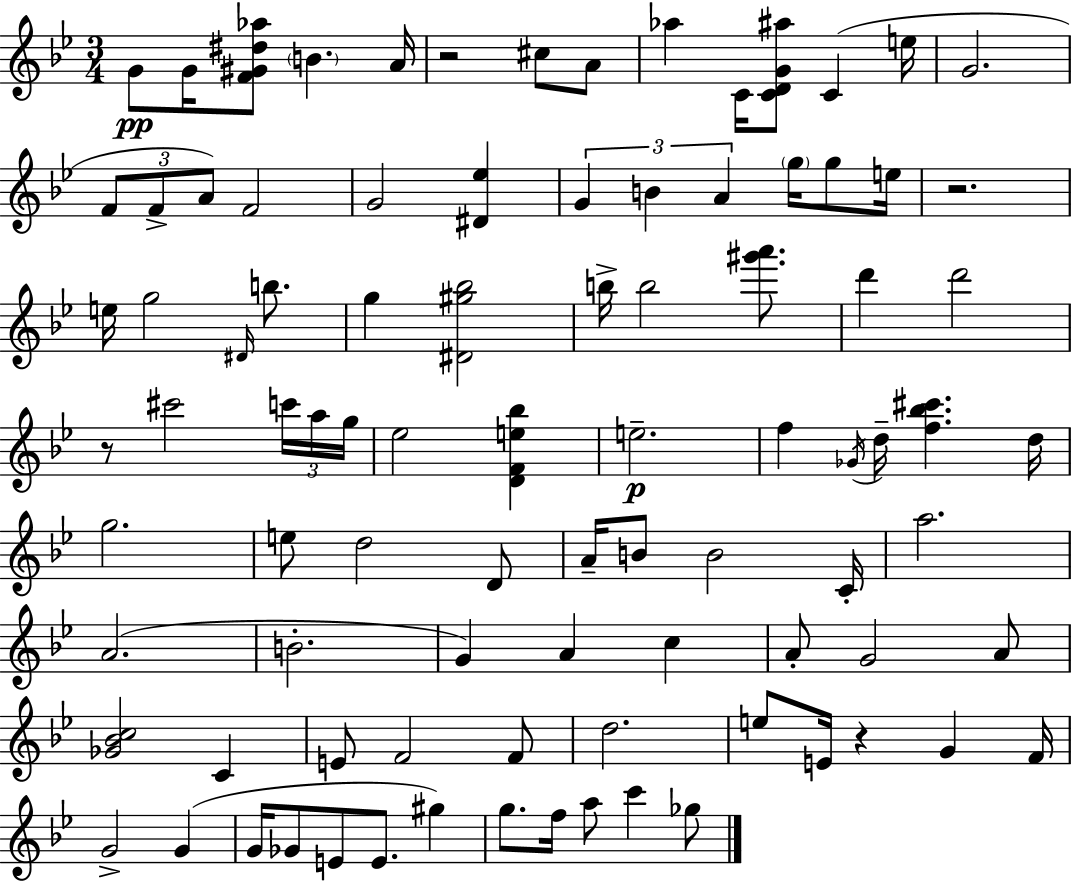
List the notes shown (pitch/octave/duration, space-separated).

G4/e G4/s [F4,G#4,D#5,Ab5]/e B4/q. A4/s R/h C#5/e A4/e Ab5/q C4/s [C4,D4,G4,A#5]/e C4/q E5/s G4/h. 3(F4/e F4/e A4/e) F4/h G4/h [D#4,Eb5]/q 3(G4/q B4/q A4/q) G5/s G5/e E5/s R/h. E5/s G5/h {D#4/s} B5/e. G5/q [D#4,G#5,Bb5]/h B5/s B5/h [G#6,A6]/e. D6/q D6/h R/e C#6/h 3(C6/s A5/s G5/s) Eb5/h [D4,F4,E5,Bb5]/q E5/h. F5/q {Gb4/s} D5/s [F5,Bb5,C#6]/q. D5/s G5/h. E5/e D5/h D4/e A4/s B4/e B4/h C4/s A5/h. A4/h. B4/h. G4/q A4/q C5/q A4/e G4/h A4/e [Gb4,Bb4,C5]/h C4/q E4/e F4/h F4/e D5/h. E5/e E4/s R/q G4/q F4/s G4/h G4/q G4/s Gb4/e E4/e E4/e. G#5/q G5/e. F5/s A5/e C6/q Gb5/e